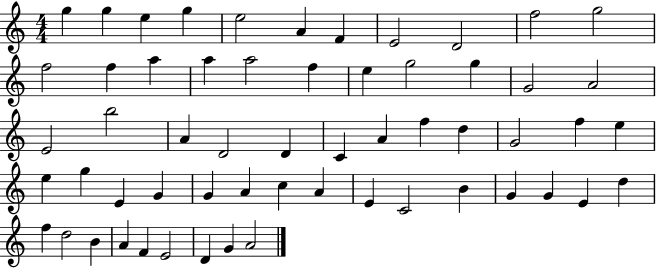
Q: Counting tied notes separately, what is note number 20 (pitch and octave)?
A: G5